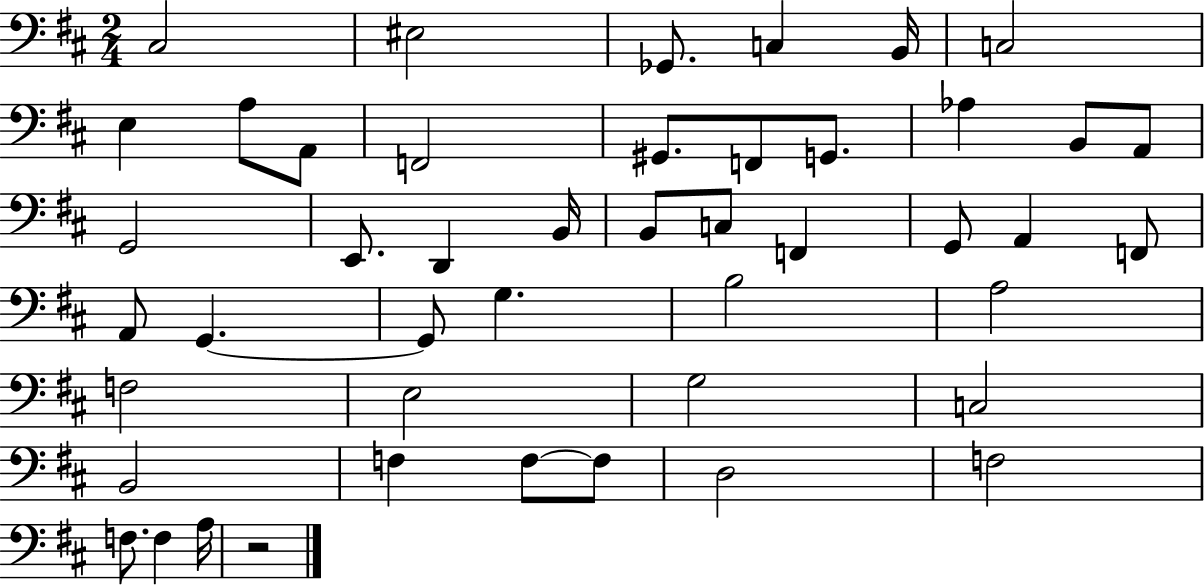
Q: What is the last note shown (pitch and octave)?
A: A3